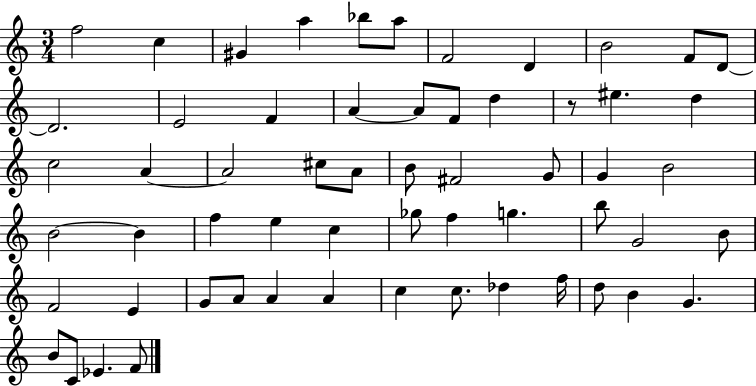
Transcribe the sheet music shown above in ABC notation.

X:1
T:
M:3/4
L:1/8
K:C
f4 c2 | ^G2 a2 _b a | F4 D2 | B4 F D- |
D6 | E4 F2 | A2- A F d2 | z ^e3 d2 |
c4 A2- | A4 ^c A | B ^F4 G | G2 B4 |
B4- B2 | f2 e2 c2 | _g f2 =g3 | b G4 B |
F4 E2 | G A A2 A2 | c2 c3/2 _d2 f/2 | d B2 G3 |
B C _E3 F |]